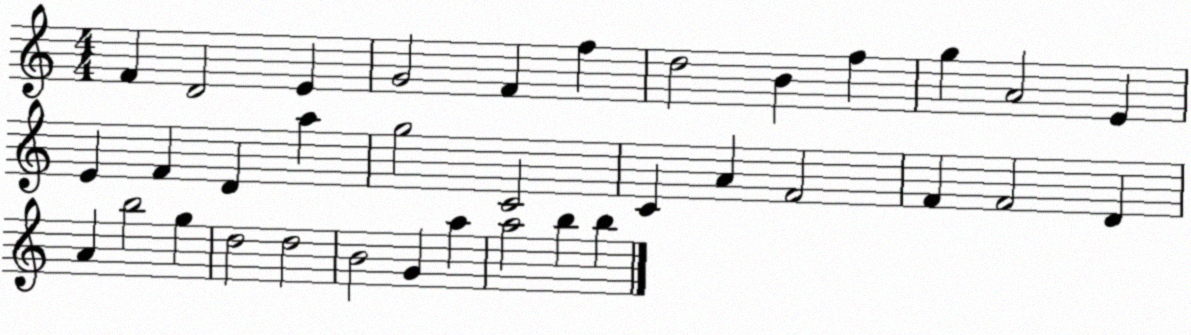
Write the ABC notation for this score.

X:1
T:
M:4/4
L:1/8
K:C
F2 D4 E2 | G4 F2 f2 | d4 B2 f2 | g2 A4 E2 |
E2 F2 D2 a2 | g4 C4 | C2 A2 F4 | F2 F4 D2 |
A2 b4 g2 | d4 d4 | B4 G2 a2 | a4 b2 b2 |]